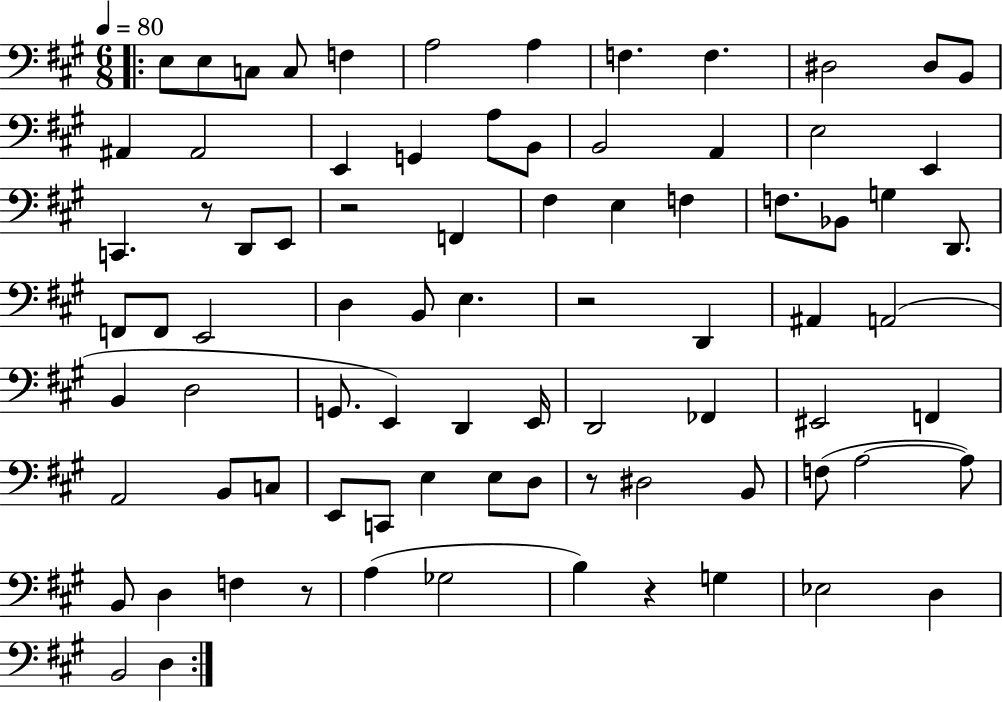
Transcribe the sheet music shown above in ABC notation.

X:1
T:
M:6/8
L:1/8
Q:1/4=80
K:A clef=bass
|: E, E, =C, =C, =F,2 | A,4 A,2 | =F,3 =F,3 | ^D,4 ^D, B,, |
^A,,2 ^A,,4 | E,,2 =G,,2 A, B,, | B,,4 A,,2 | E,4 E,,2 |
=C,,3 z D,, E,, | z4 =F,,2 | F,2 E,2 =F,2 | =F,3/2 _B,, =G,2 D,,3/2 |
=F,, =F,, E,,4 | D,2 B,, E,3 | z4 D,,2 | ^A,,2 (=A,,4 |
B,,2 D,4 | =G,,3/2 E,,2) D,,2 E,,/2 | D,,4 _F,,2 | ^E,,4 =F,,2 |
A,,4 B,, =C, | E,, =C,, E,2 E, D, | z ^D,4 B,, | (=F, A,4- A,) |
B,, D,2 =F,2 z | (A,2 _G,4 | B,2) z2 =G,2 | _E,4 D,2 |
B,,4 D,2 :|